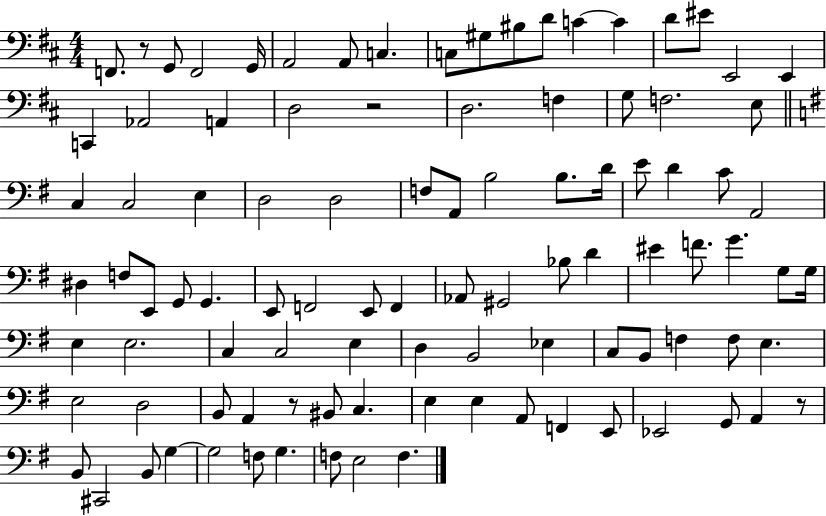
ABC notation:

X:1
T:
M:4/4
L:1/8
K:D clef=bass
=F,,3/2 z G,, =F,,4 G,,/2 | A,,4 A,, =C,3 | =C, ^G, ^B, D =C2- =C2 | D ^E =E,,4 =E,,2 |
=C,,2 _A,,4 =A,,2 | D,4 z4 | D,6 =F,2 | G, =F,6 E, ||
K:Em clef=bass
C,2 C,4 E,2 | D,4 D,4 | =F, A,, B,4 B,3/2 D/2 | E D2 C A,,4 |
^D,2 =F, E,, G,, G,,3 | E,, =F,,4 E,, =F,,2 | _A,, ^G,,4 _B, D2 | ^E2 =F3/2 G3 G, G,/2 |
E,2 E,6 | C,2 C,4 E,2 | D,2 B,,4 _E,2 | C, B,, =F,2 =F, E,3 |
E,4 D,4 | B,, A,,2 z ^B,, C,3 | E,2 E,2 A,, =F,,2 E,, | _E,,4 G,, A,,2 z |
B,, ^C,,4 B,, G,2- | G,4 =F, G,3 | =F, E,4 =F,3 |]